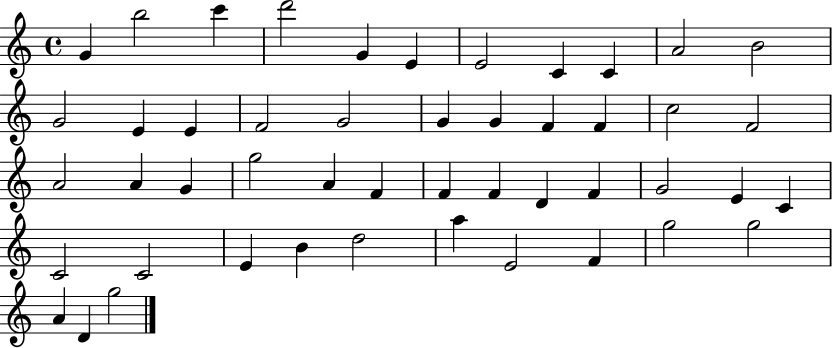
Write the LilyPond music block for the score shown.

{
  \clef treble
  \time 4/4
  \defaultTimeSignature
  \key c \major
  g'4 b''2 c'''4 | d'''2 g'4 e'4 | e'2 c'4 c'4 | a'2 b'2 | \break g'2 e'4 e'4 | f'2 g'2 | g'4 g'4 f'4 f'4 | c''2 f'2 | \break a'2 a'4 g'4 | g''2 a'4 f'4 | f'4 f'4 d'4 f'4 | g'2 e'4 c'4 | \break c'2 c'2 | e'4 b'4 d''2 | a''4 e'2 f'4 | g''2 g''2 | \break a'4 d'4 g''2 | \bar "|."
}